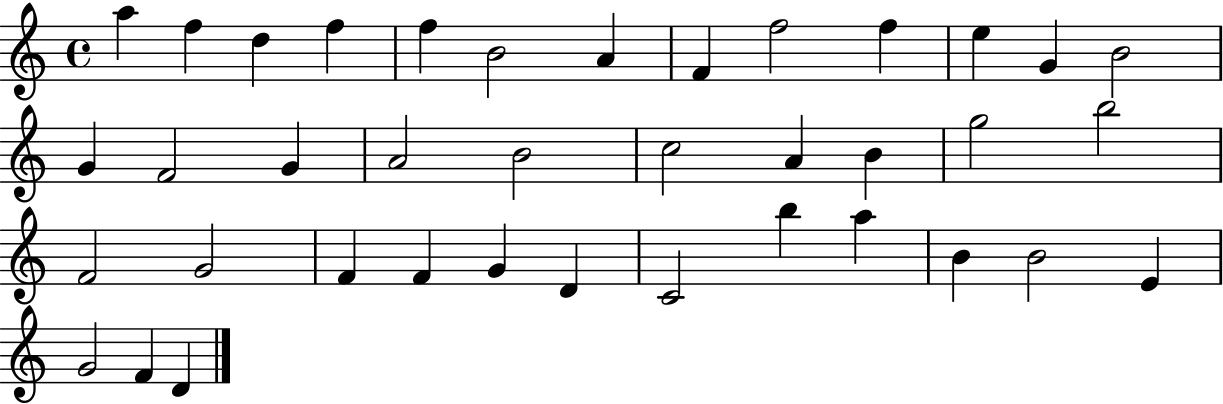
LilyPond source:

{
  \clef treble
  \time 4/4
  \defaultTimeSignature
  \key c \major
  a''4 f''4 d''4 f''4 | f''4 b'2 a'4 | f'4 f''2 f''4 | e''4 g'4 b'2 | \break g'4 f'2 g'4 | a'2 b'2 | c''2 a'4 b'4 | g''2 b''2 | \break f'2 g'2 | f'4 f'4 g'4 d'4 | c'2 b''4 a''4 | b'4 b'2 e'4 | \break g'2 f'4 d'4 | \bar "|."
}